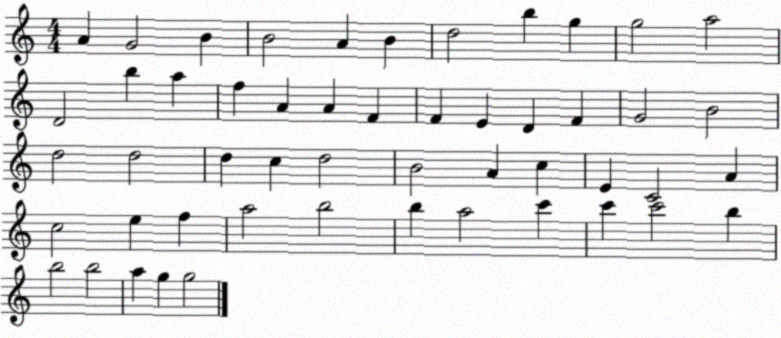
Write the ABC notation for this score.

X:1
T:
M:4/4
L:1/8
K:C
A2 G4 B2 | B4 A2 B2 | d4 b2 g2 | g4 a4 |
D4 b2 a2 | f2 A2 A2 F2 | F2 E2 D2 F2 | G4 B4 |
d4 d4 | d2 c2 d4 | B4 A2 c2 | E2 C4 A2 |
c4 e2 f2 | a4 b4 | b2 a4 c'2 | c'2 c'4 b2 |
b4 b4 | a2 g2 g4 |]